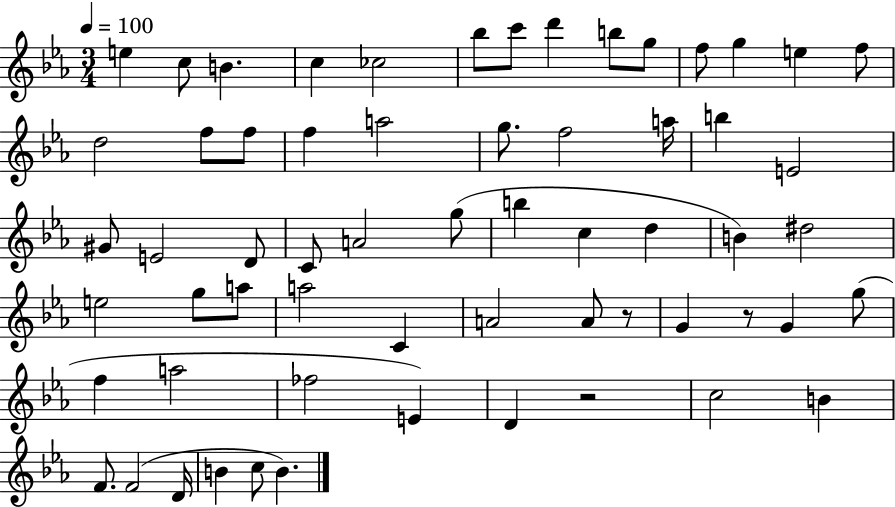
X:1
T:
M:3/4
L:1/8
Q:1/4=100
K:Eb
=e2 c =B3 | c2 _c4 | b c' d'2 =b g | f g2 =e2 f |
d4 f f | f2 =a4 | g3/2 f4 =a/2 | =b2 =E4 |
^G =E4 D | C =A4 (g | =b2 c2 d2 | =B2) ^d4 |
=e4 g =a | =a4 C2 | =A4 =A z | G2 z G2 (g |
f2 =a4 | _f4 =E2) | D2 z4 | c4 =B2 |
F3/2 (F4 D/2 | =B2 c =B3) |]